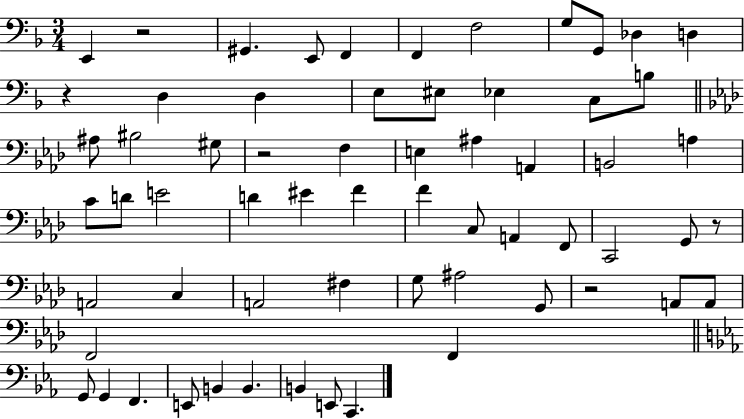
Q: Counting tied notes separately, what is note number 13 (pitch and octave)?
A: E3